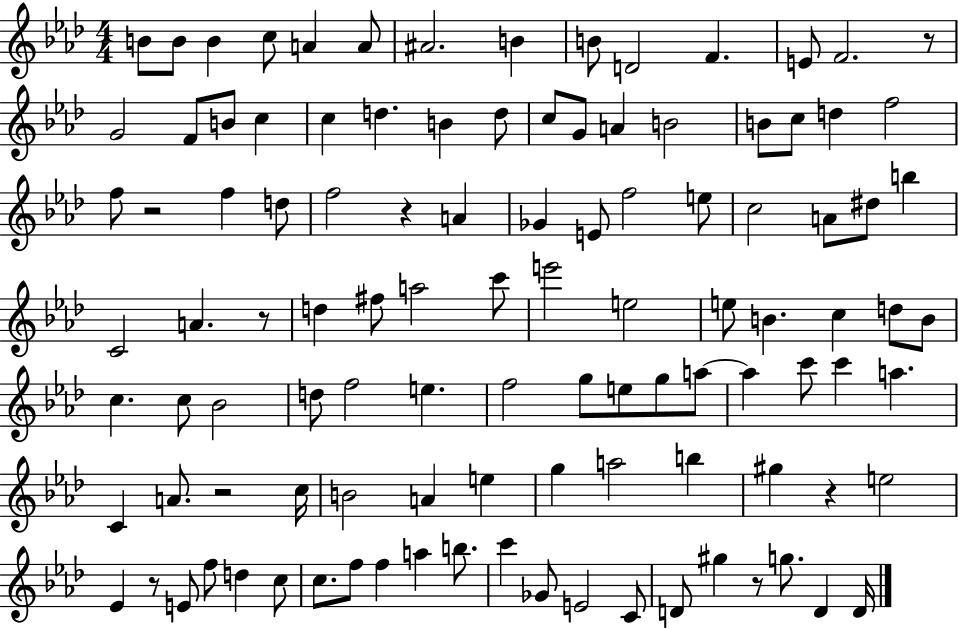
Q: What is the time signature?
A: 4/4